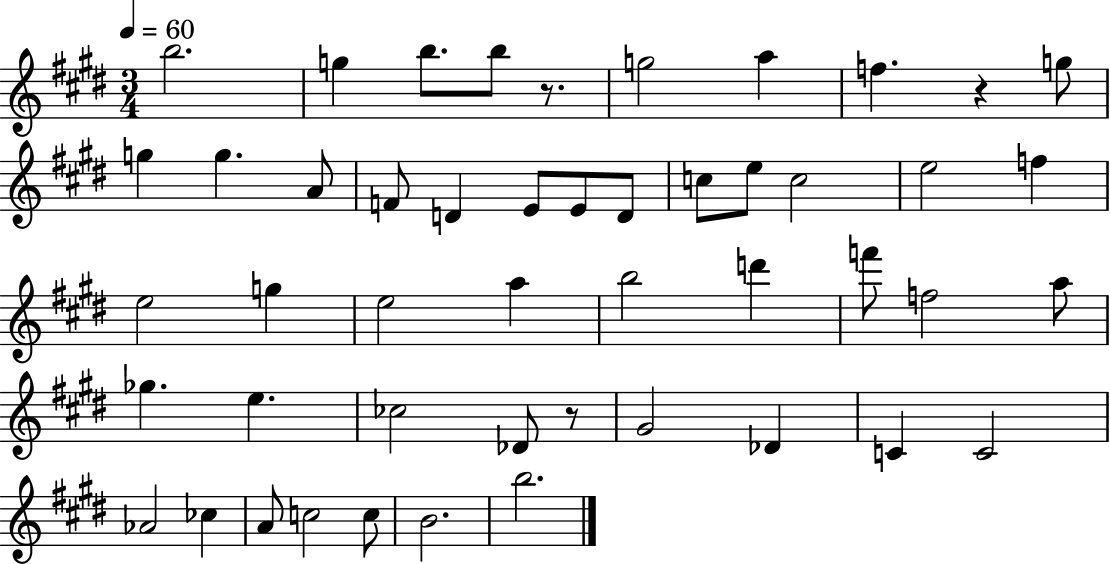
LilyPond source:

{
  \clef treble
  \numericTimeSignature
  \time 3/4
  \key e \major
  \tempo 4 = 60
  b''2. | g''4 b''8. b''8 r8. | g''2 a''4 | f''4. r4 g''8 | \break g''4 g''4. a'8 | f'8 d'4 e'8 e'8 d'8 | c''8 e''8 c''2 | e''2 f''4 | \break e''2 g''4 | e''2 a''4 | b''2 d'''4 | f'''8 f''2 a''8 | \break ges''4. e''4. | ces''2 des'8 r8 | gis'2 des'4 | c'4 c'2 | \break aes'2 ces''4 | a'8 c''2 c''8 | b'2. | b''2. | \break \bar "|."
}